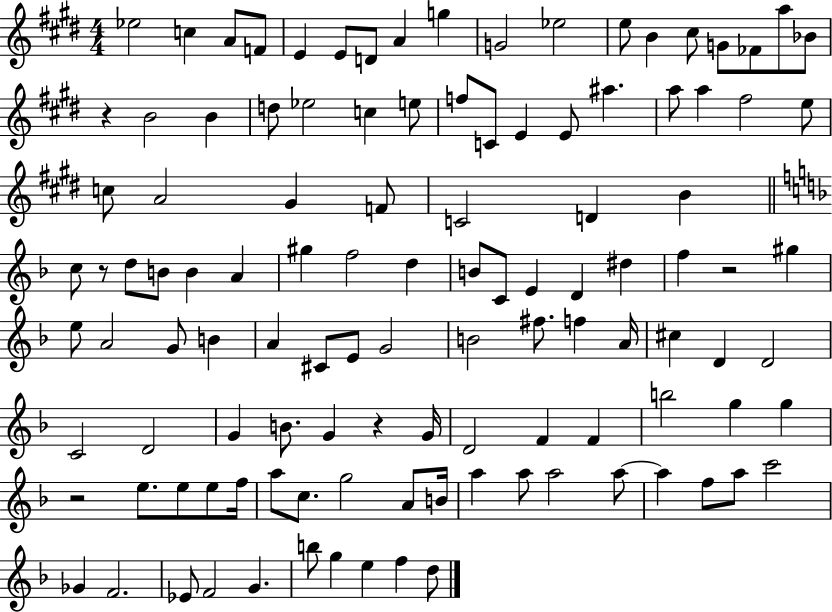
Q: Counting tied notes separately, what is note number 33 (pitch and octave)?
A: E5